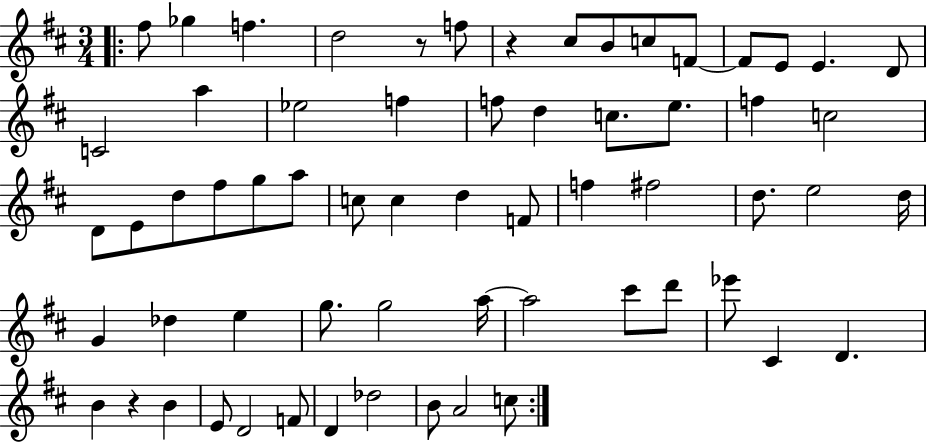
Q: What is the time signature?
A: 3/4